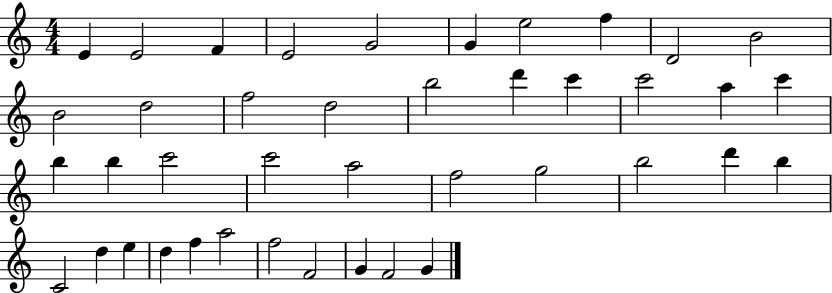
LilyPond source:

{
  \clef treble
  \numericTimeSignature
  \time 4/4
  \key c \major
  e'4 e'2 f'4 | e'2 g'2 | g'4 e''2 f''4 | d'2 b'2 | \break b'2 d''2 | f''2 d''2 | b''2 d'''4 c'''4 | c'''2 a''4 c'''4 | \break b''4 b''4 c'''2 | c'''2 a''2 | f''2 g''2 | b''2 d'''4 b''4 | \break c'2 d''4 e''4 | d''4 f''4 a''2 | f''2 f'2 | g'4 f'2 g'4 | \break \bar "|."
}